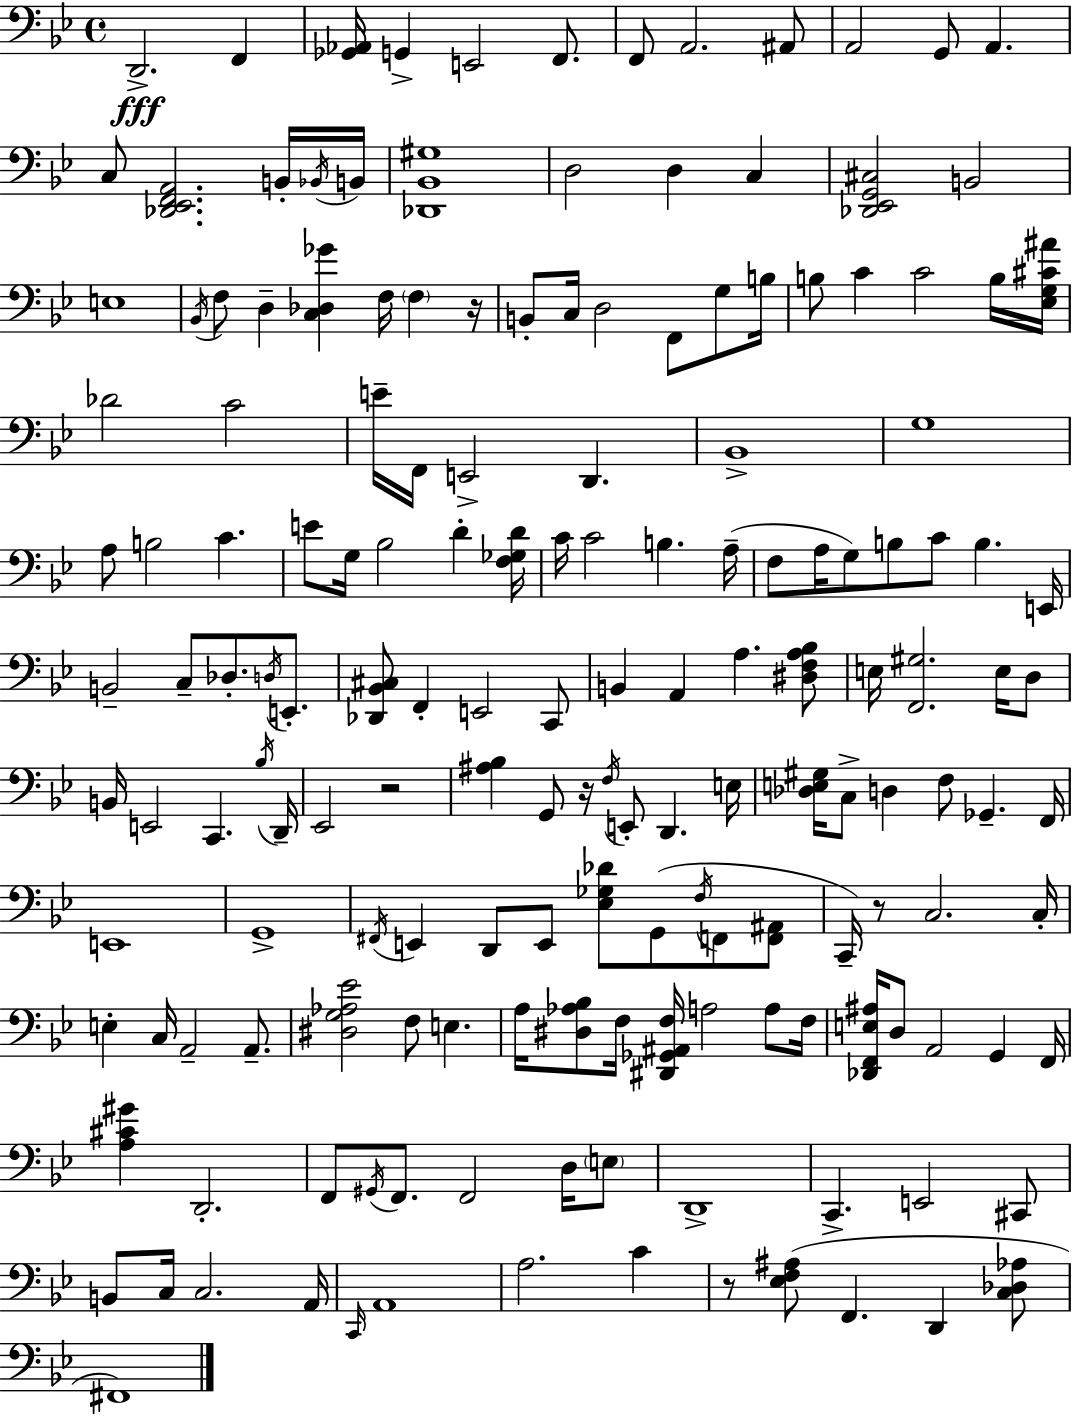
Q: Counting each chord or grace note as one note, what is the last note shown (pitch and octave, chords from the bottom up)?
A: F#2